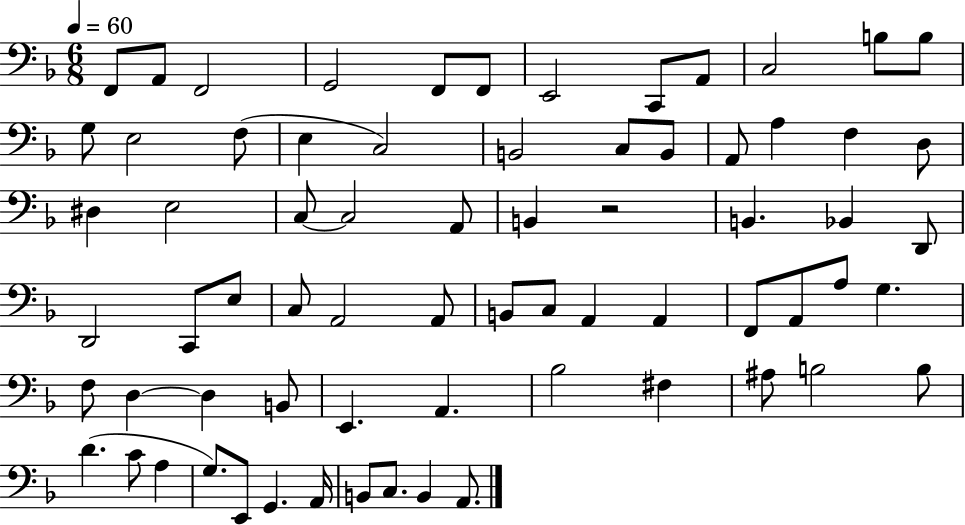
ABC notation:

X:1
T:
M:6/8
L:1/8
Q:1/4=60
K:F clef=bass
F,, A,, F,,4 | G,,4 F,, F,, | E,,4 C,, A,, | C,4 =B, =B, |
G, E,4 (F, | E,2 C,4) | =B,,4 C, =B,, | A,, A,2 F,2 D, |
^D,2 E,4 | C,- C,4 A,, | =B,,2 z4 | =B,,3 _B,,2 D,, |
D,,4 C,, E, | C, A,,4 A,, | =B,, C, A,,2 A,,2 | F,, A,, A, G,3 |
F, D,2- D,2 =B,, | E,,3 A,,3 | B,4 ^F,2 | ^A, =B,4 =B, |
(D3 C A,2 | G,3/2) E,, G,,3 A,,/2 | =B,, C,3/2 =B,,2 A,,3/2 |]